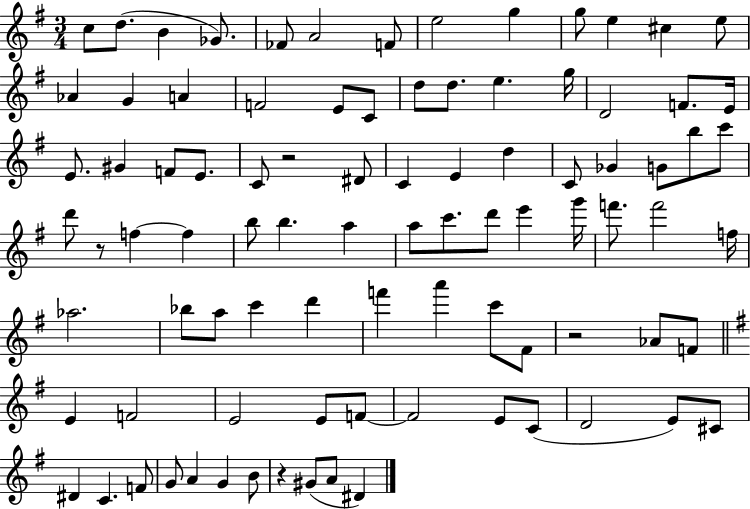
{
  \clef treble
  \numericTimeSignature
  \time 3/4
  \key g \major
  c''8 d''8.( b'4 ges'8.) | fes'8 a'2 f'8 | e''2 g''4 | g''8 e''4 cis''4 e''8 | \break aes'4 g'4 a'4 | f'2 e'8 c'8 | d''8 d''8. e''4. g''16 | d'2 f'8. e'16 | \break e'8. gis'4 f'8 e'8. | c'8 r2 dis'8 | c'4 e'4 d''4 | c'8 ges'4 g'8 b''8 c'''8 | \break d'''8 r8 f''4~ f''4 | b''8 b''4. a''4 | a''8 c'''8. d'''8 e'''4 g'''16 | f'''8. f'''2 f''16 | \break aes''2. | bes''8 a''8 c'''4 d'''4 | f'''4 a'''4 c'''8 fis'8 | r2 aes'8 f'8 | \break \bar "||" \break \key g \major e'4 f'2 | e'2 e'8 f'8~ | f'2 e'8 c'8( | d'2 e'8) cis'8 | \break dis'4 c'4. f'8 | g'8 a'4 g'4 b'8 | r4 gis'8( a'8 dis'4) | \bar "|."
}